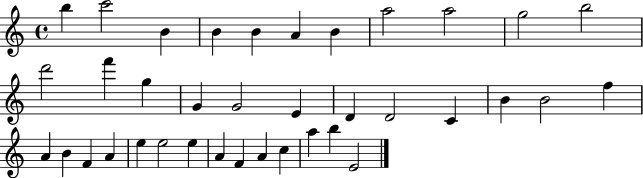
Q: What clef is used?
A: treble